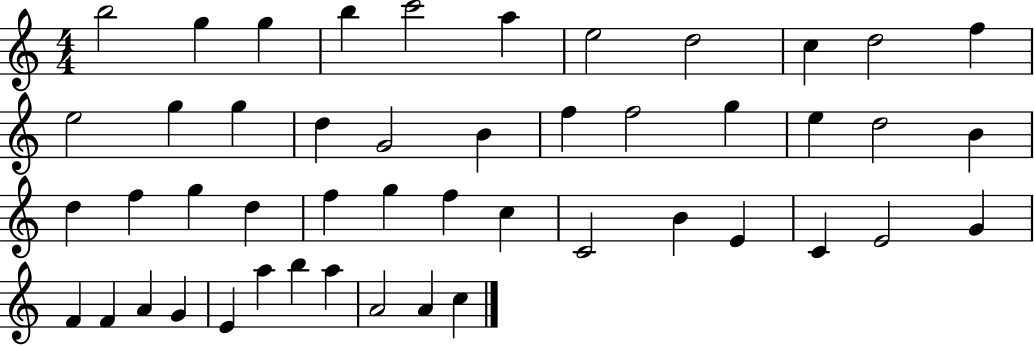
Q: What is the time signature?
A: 4/4